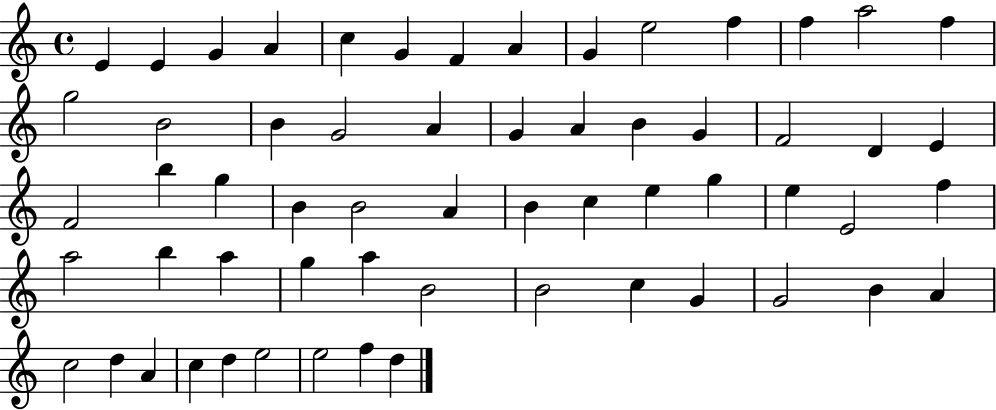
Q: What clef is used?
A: treble